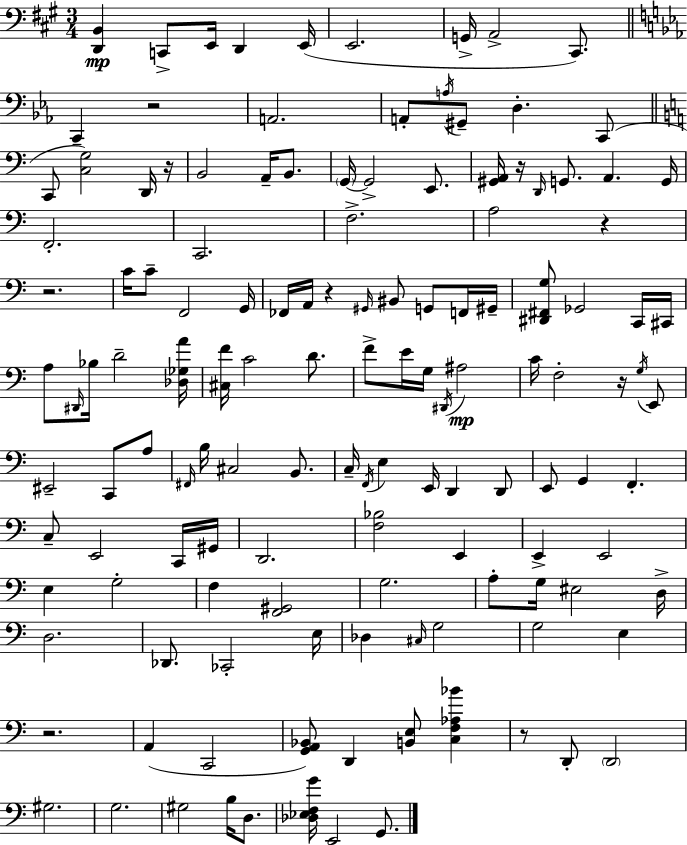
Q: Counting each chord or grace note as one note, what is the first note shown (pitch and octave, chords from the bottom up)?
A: [D2,B2]